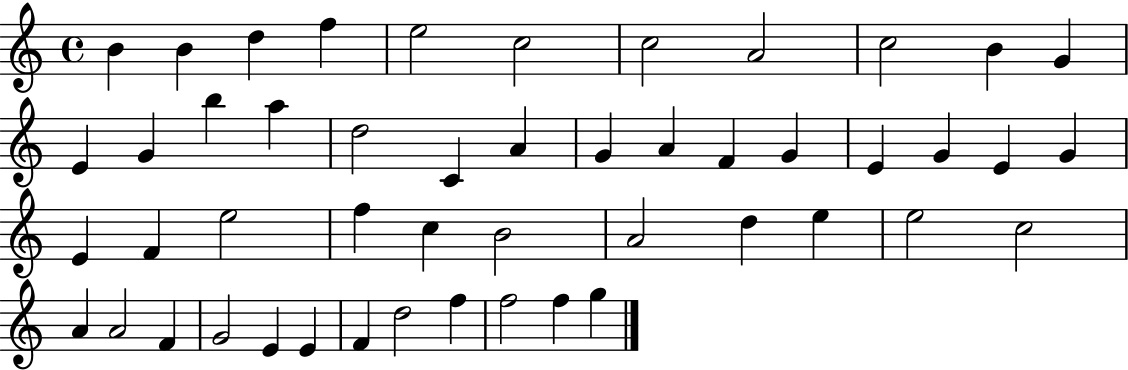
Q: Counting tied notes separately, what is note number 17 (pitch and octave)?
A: C4